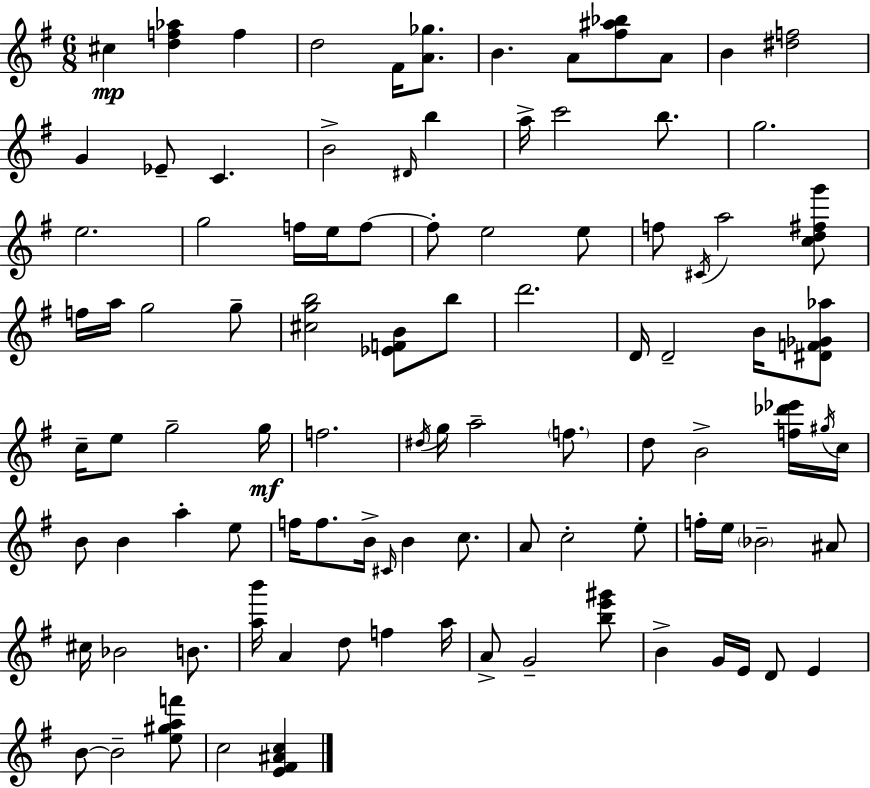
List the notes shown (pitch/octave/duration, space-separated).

C#5/q [D5,F5,Ab5]/q F5/q D5/h F#4/s [A4,Gb5]/e. B4/q. A4/e [F#5,A#5,Bb5]/e A4/e B4/q [D#5,F5]/h G4/q Eb4/e C4/q. B4/h {D#4/s} B5/q A5/s C6/h B5/e. G5/h. E5/h. G5/h F5/s E5/s F5/e F5/e E5/h E5/e F5/e {C#4/s} A5/h [C5,D5,F#5,G6]/e F5/s A5/s G5/h G5/e [C#5,G5,B5]/h [Eb4,F4,B4]/e B5/e D6/h. D4/s D4/h B4/s [D#4,F4,Gb4,Ab5]/e C5/s E5/e G5/h G5/s F5/h. {D#5/s} G5/s A5/h F5/e. D5/e B4/h [F5,Db6,Eb6]/s {G#5/s} C5/s B4/e B4/q A5/q E5/e F5/s F5/e. B4/s {C#4/s} B4/q C5/e. A4/e C5/h E5/e F5/s E5/s Bb4/h A#4/e C#5/s Bb4/h B4/e. [A5,B6]/s A4/q D5/e F5/q A5/s A4/e G4/h [B5,E6,G#6]/e B4/q G4/s E4/s D4/e E4/q B4/e B4/h [E5,G#5,A5,F6]/e C5/h [E4,F#4,A#4,C5]/q